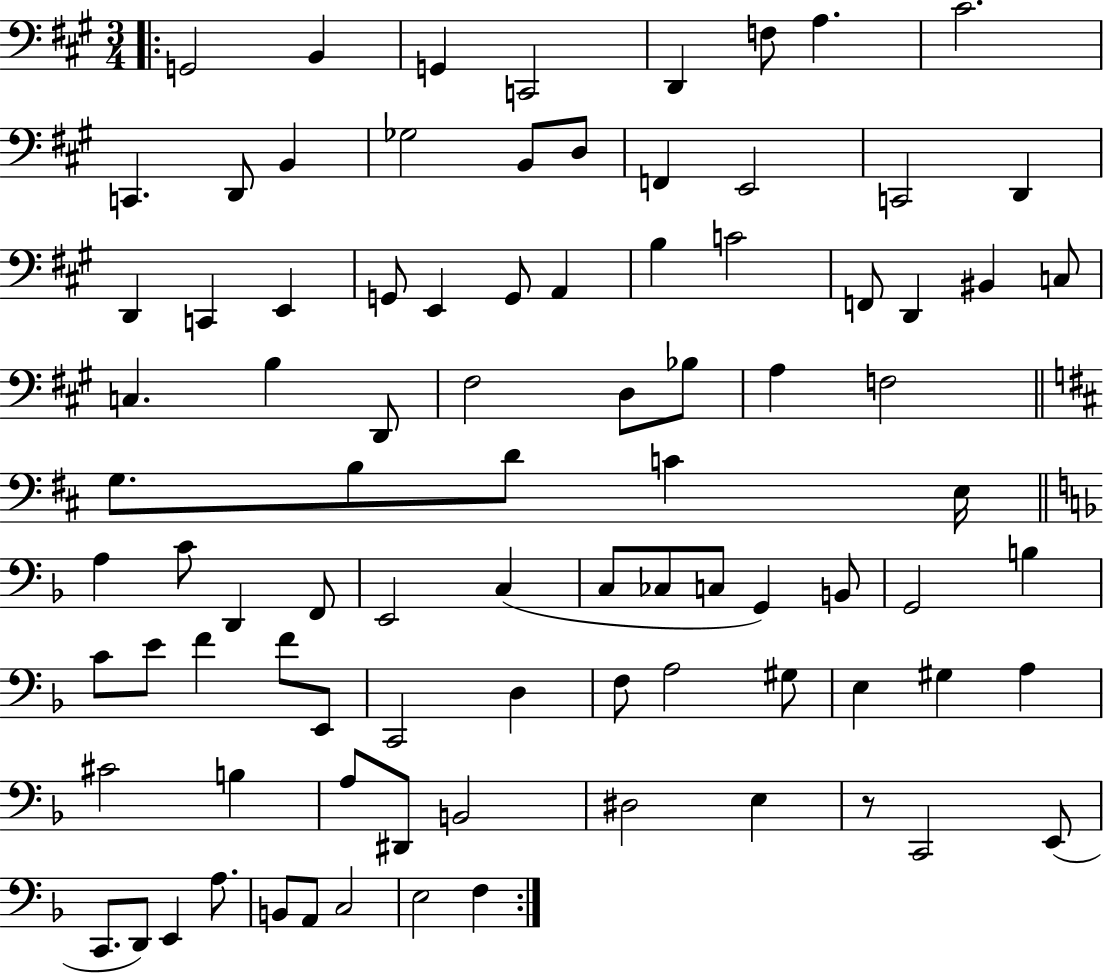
{
  \clef bass
  \numericTimeSignature
  \time 3/4
  \key a \major
  \repeat volta 2 { \bar ".|:" g,2 b,4 | g,4 c,2 | d,4 f8 a4. | cis'2. | \break c,4. d,8 b,4 | ges2 b,8 d8 | f,4 e,2 | c,2 d,4 | \break d,4 c,4 e,4 | g,8 e,4 g,8 a,4 | b4 c'2 | f,8 d,4 bis,4 c8 | \break c4. b4 d,8 | fis2 d8 bes8 | a4 f2 | \bar "||" \break \key d \major g8. b8 d'8 c'4 e16 | \bar "||" \break \key f \major a4 c'8 d,4 f,8 | e,2 c4( | c8 ces8 c8 g,4) b,8 | g,2 b4 | \break c'8 e'8 f'4 f'8 e,8 | c,2 d4 | f8 a2 gis8 | e4 gis4 a4 | \break cis'2 b4 | a8 dis,8 b,2 | dis2 e4 | r8 c,2 e,8( | \break c,8. d,8) e,4 a8. | b,8 a,8 c2 | e2 f4 | }
}